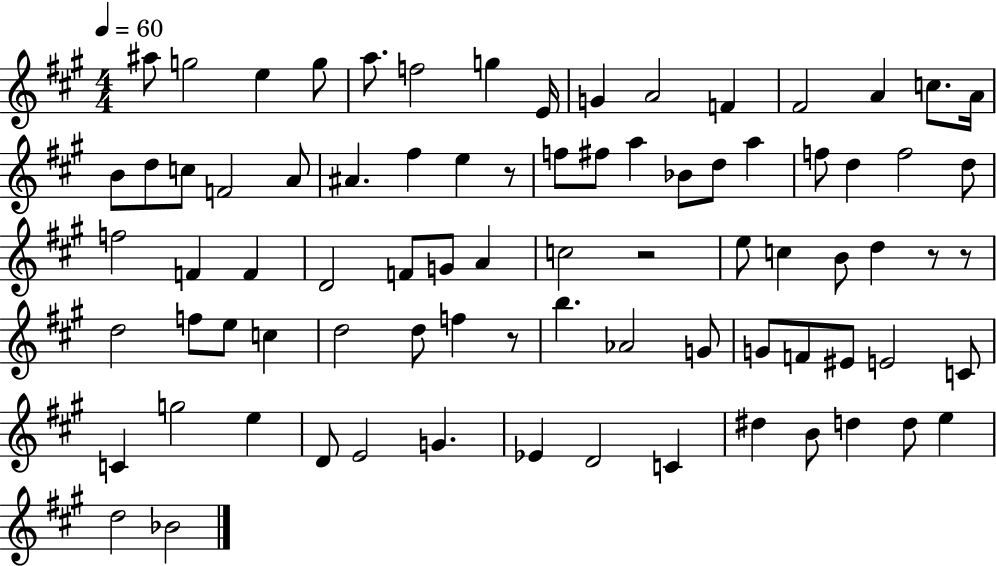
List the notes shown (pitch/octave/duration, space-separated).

A#5/e G5/h E5/q G5/e A5/e. F5/h G5/q E4/s G4/q A4/h F4/q F#4/h A4/q C5/e. A4/s B4/e D5/e C5/e F4/h A4/e A#4/q. F#5/q E5/q R/e F5/e F#5/e A5/q Bb4/e D5/e A5/q F5/e D5/q F5/h D5/e F5/h F4/q F4/q D4/h F4/e G4/e A4/q C5/h R/h E5/e C5/q B4/e D5/q R/e R/e D5/h F5/e E5/e C5/q D5/h D5/e F5/q R/e B5/q. Ab4/h G4/e G4/e F4/e E#4/e E4/h C4/e C4/q G5/h E5/q D4/e E4/h G4/q. Eb4/q D4/h C4/q D#5/q B4/e D5/q D5/e E5/q D5/h Bb4/h